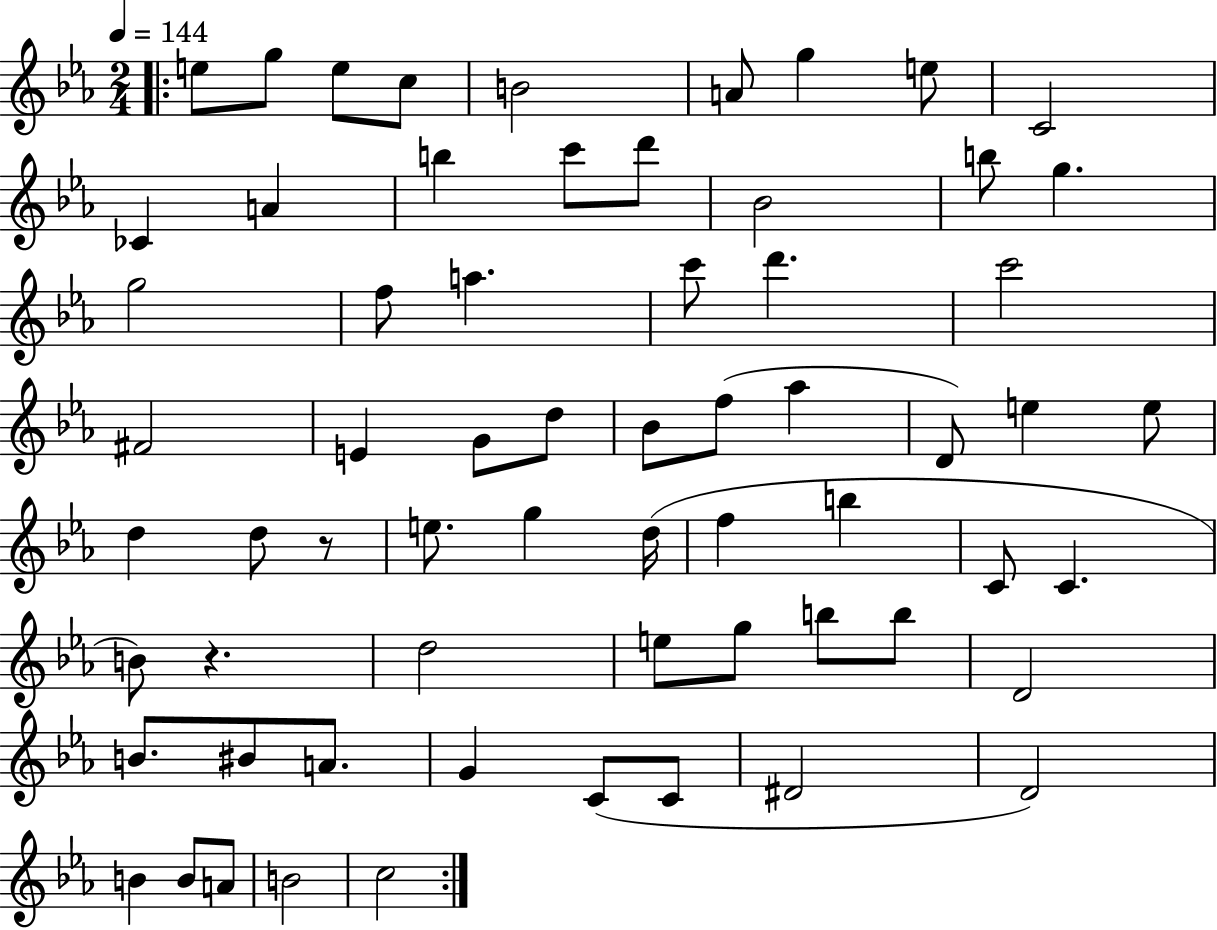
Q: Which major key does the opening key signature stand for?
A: Eb major